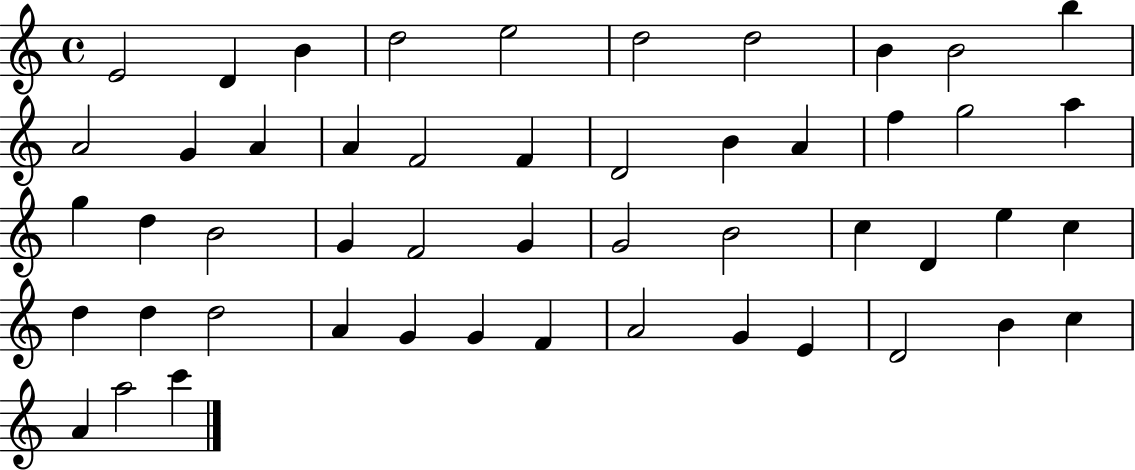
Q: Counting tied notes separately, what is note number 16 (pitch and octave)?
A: F4